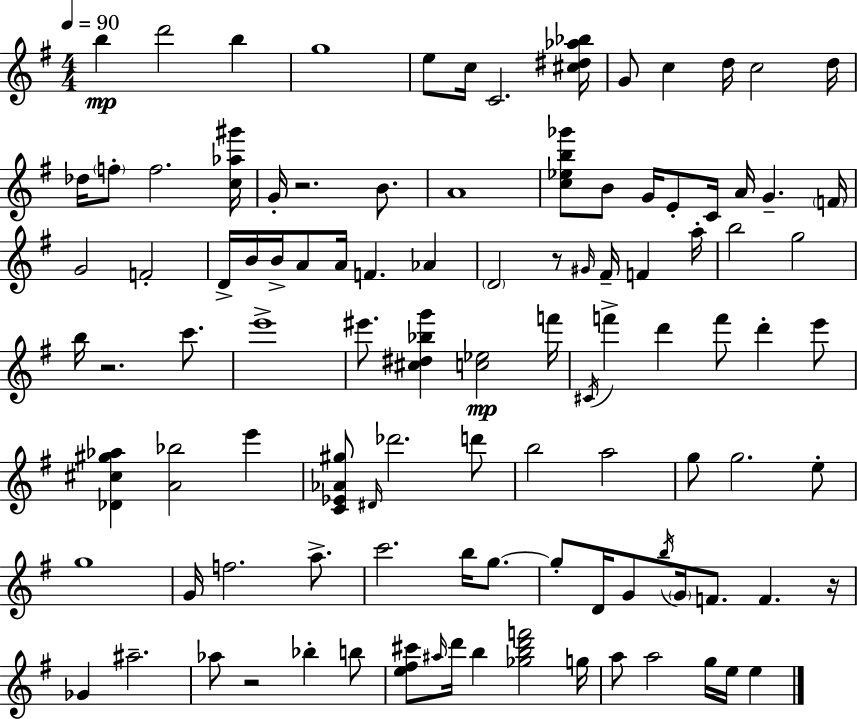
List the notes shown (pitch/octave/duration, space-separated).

B5/q D6/h B5/q G5/w E5/e C5/s C4/h. [C#5,D#5,Ab5,Bb5]/s G4/e C5/q D5/s C5/h D5/s Db5/s F5/e F5/h. [C5,Ab5,G#6]/s G4/s R/h. B4/e. A4/w [C5,Eb5,B5,Gb6]/e B4/e G4/s E4/e C4/s A4/s G4/q. F4/s G4/h F4/h D4/s B4/s B4/s A4/e A4/s F4/q. Ab4/q D4/h R/e {G#4/s} F#4/s F4/q A5/s B5/h G5/h B5/s R/h. C6/e. E6/w E#6/e. [C#5,D#5,Bb5,G6]/q [C5,Eb5]/h F6/s {C#4/s} F6/q D6/q F6/e D6/q E6/e [Db4,C#5,G#5,Ab5]/q [A4,Bb5]/h E6/q [C4,Eb4,Ab4,G#5]/e {D#4/s} Db6/h. D6/e B5/h A5/h G5/e G5/h. E5/e G5/w G4/s F5/h. A5/e. C6/h. B5/s G5/e. G5/e D4/s G4/e {B5/s} G4/s F4/e. F4/q. R/s Gb4/q A#5/h. Ab5/e R/h Bb5/q B5/e [E5,F#5,C#6]/e {A#5/s} D6/s B5/q [Gb5,B5,D6,F6]/h G5/s A5/e A5/h G5/s E5/s E5/q